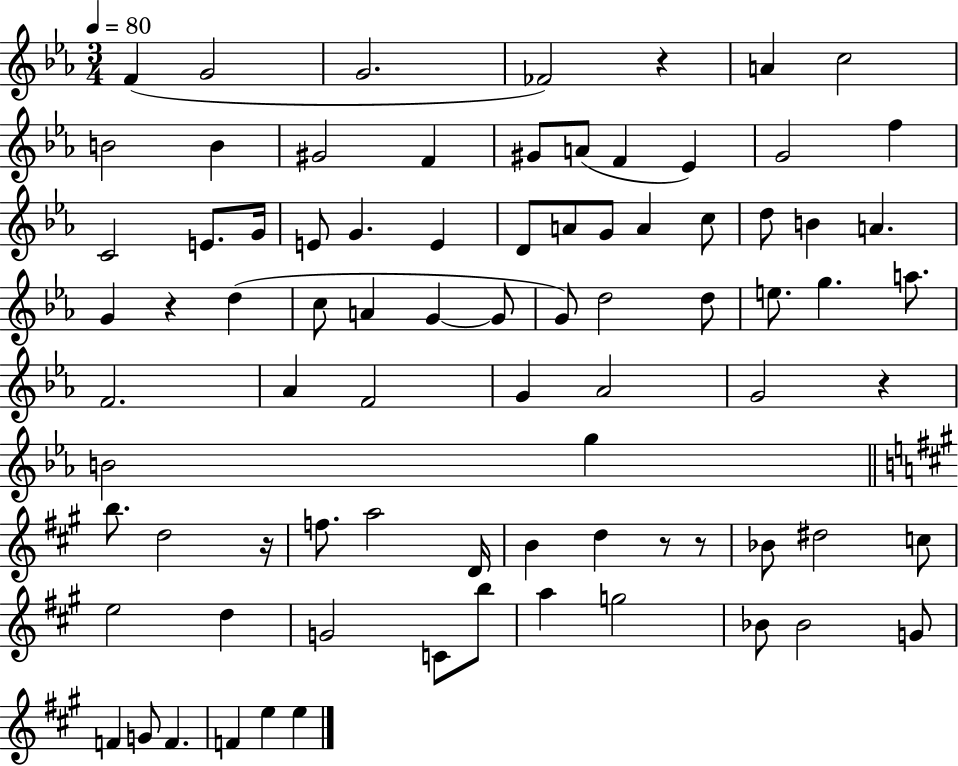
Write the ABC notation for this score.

X:1
T:
M:3/4
L:1/8
Q:1/4=80
K:Eb
(F2 G4 | G6 | _F4) z2 | =A2 c4 |
=B4 =B2 | ^G4 F2 | ^G (=A F2 E2) | G4 f2 |
C4 =E3/2 G/2 | =E G3 =E2 | D =A G =A2 c | d =B2 =A3 |
G2 z2 (d2 | c =A2 G2- G | G) d4 d | =e3/2 g3 =a3/2 |
F6 | A2 F4 | G2 A4 | G4 z2 |
=B4 g2 ||
K:A
b3/2 d4 z/2 | =f3/2 a4 D/2 | B2 d2 z z | _B ^d4 =c |
e4 d2 | =G4 =C b | a2 =g4 | _B _B4 =G |
=F2 =G =F3 | =F2 e2 e2 |]